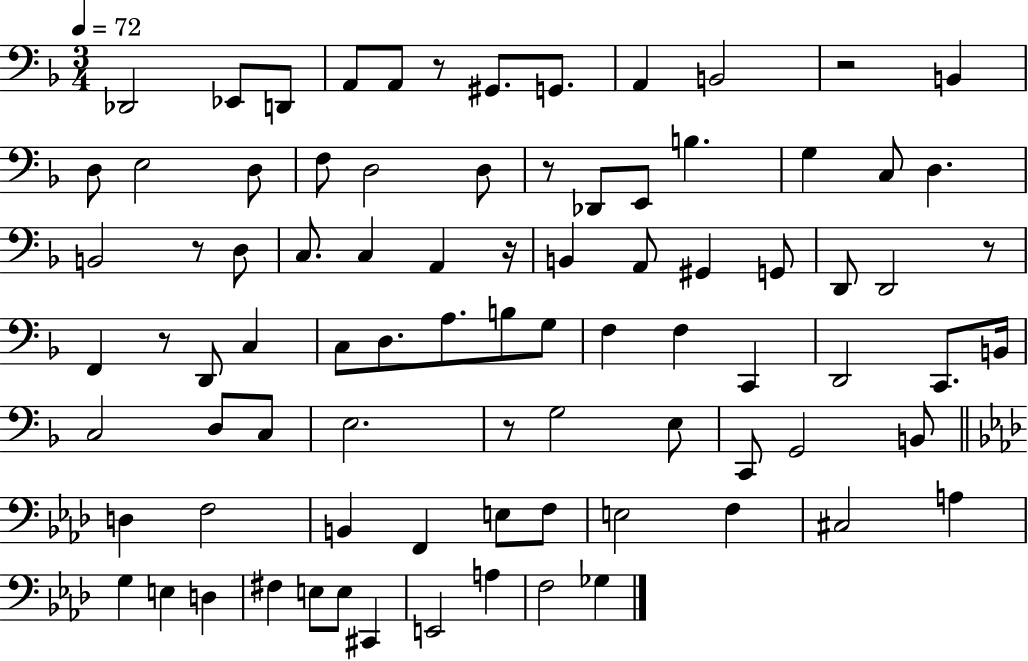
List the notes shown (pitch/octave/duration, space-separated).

Db2/h Eb2/e D2/e A2/e A2/e R/e G#2/e. G2/e. A2/q B2/h R/h B2/q D3/e E3/h D3/e F3/e D3/h D3/e R/e Db2/e E2/e B3/q. G3/q C3/e D3/q. B2/h R/e D3/e C3/e. C3/q A2/q R/s B2/q A2/e G#2/q G2/e D2/e D2/h R/e F2/q R/e D2/e C3/q C3/e D3/e. A3/e. B3/e G3/e F3/q F3/q C2/q D2/h C2/e. B2/s C3/h D3/e C3/e E3/h. R/e G3/h E3/e C2/e G2/h B2/e D3/q F3/h B2/q F2/q E3/e F3/e E3/h F3/q C#3/h A3/q G3/q E3/q D3/q F#3/q E3/e E3/e C#2/q E2/h A3/q F3/h Gb3/q